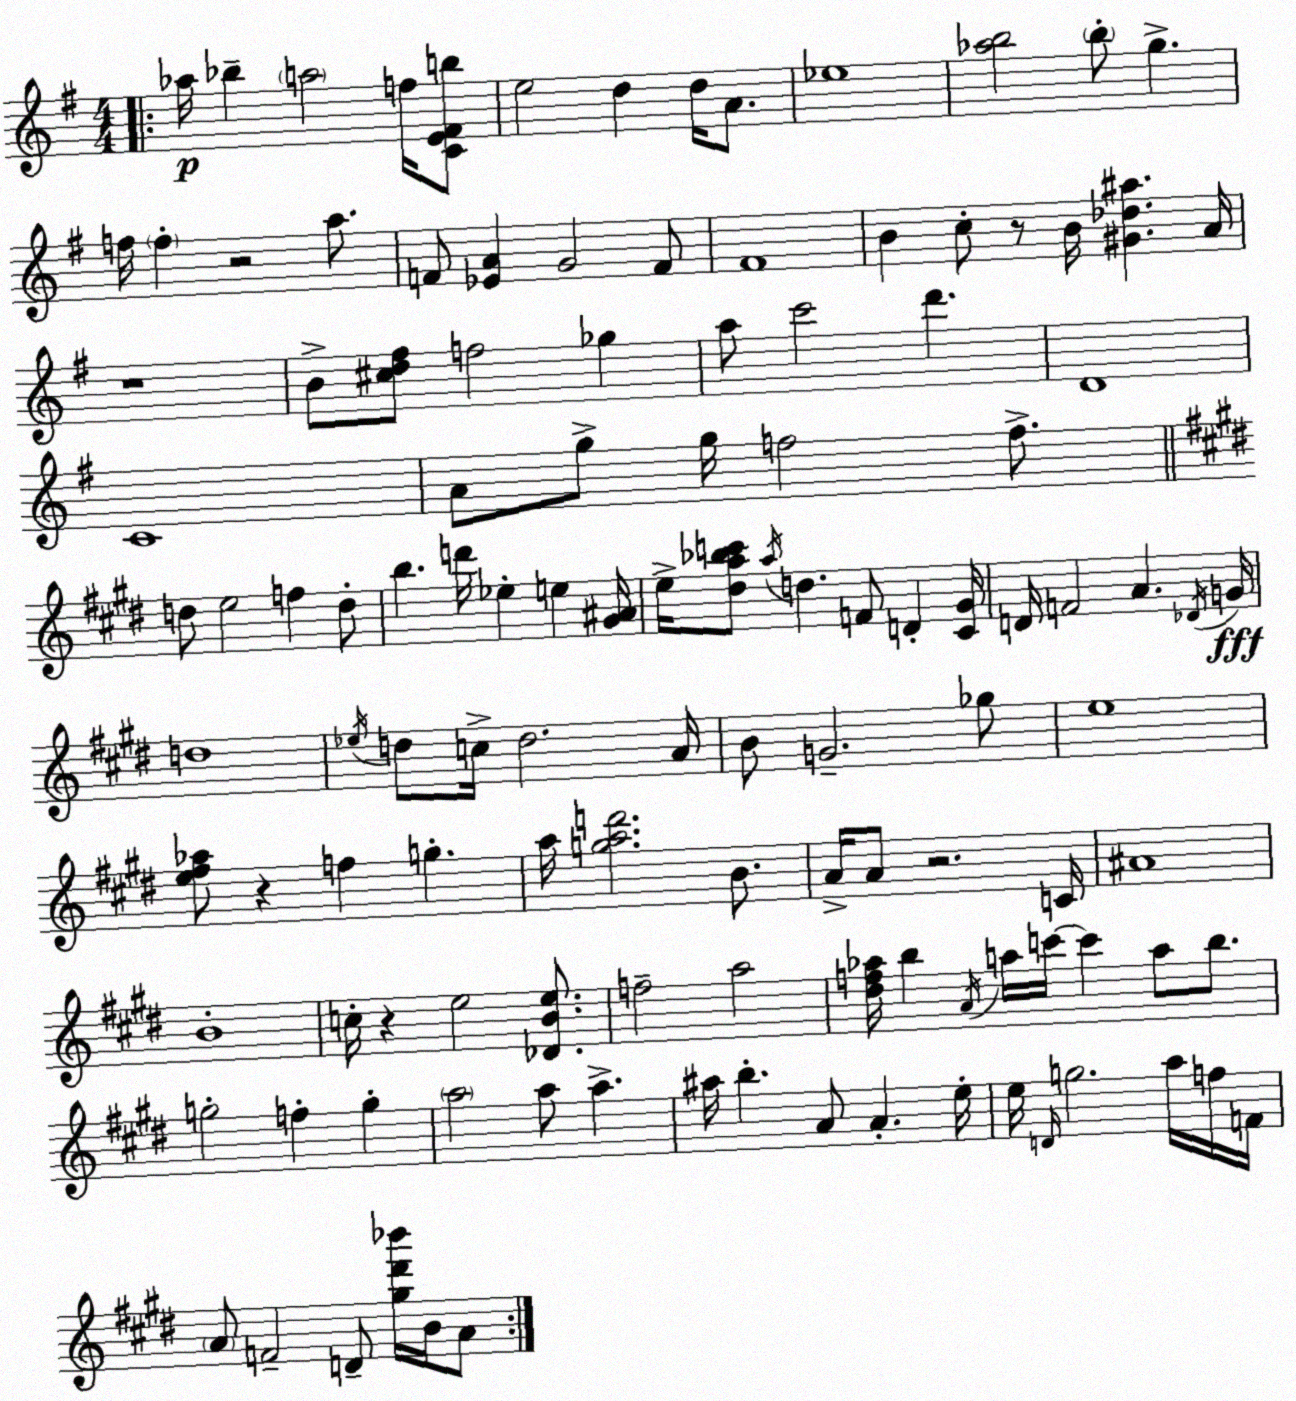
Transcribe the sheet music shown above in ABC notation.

X:1
T:
M:4/4
L:1/8
K:Em
|: !p!_a/2 !tenuto!_b2 =a4 =f/2 [CE^F=b] | e4 d2 d/2 A3/2 | _e8 | [_ab]4 .b !accent!g3 |
=f/2 .=f2 z4 a3/2 | =F [_EA]2 G4 =F | F8 | B2 .c z B/2 [^G_d^a]3 =A/2 |
z8 | !accent!B [^cdf] =f4 _g2 | a c'4 d'3 | D8 |
C8 | A !accent!g g/2 =f4 !accent!=f3/2 ||
K:E
=d e4 =f2 .=d | b3 =d'/2 ._e2 =e2 [G^A]/2 | !accent!e/2 [da_b=c'] {/a/2} =d3 =F .=D2 [^CG]/2 | =D/2 =F4 A3 {/_D/2} !fff!=G/2 |
=d8 | {/_e/2} =d !accent!=c/2 =d6 A/2 | B !tenuto!=G6 _g | e8 |
[ef_a] z2 =f2 .=g3 | a/2 [=ga=d']6 B3/2 | !accent!A/2 A z6 =C/2 | ^A8 |
.B8 | .=c/2 z2 e4 [_DBe]3/2 | !tenuto!=f4 a4 | [d=f_a]/2 b2 {/=A/2} =a/2 =c'/2- =c'2 =a b3/2 |
.=g4 .=f2 .=g2 | a4 a !accent!a3 | ^a/2 .b3 =A .=A3 .e/2 | e/2 {=D/2} =g6 a/2 =f/2 =F/2 |
A !tenuto!=F4 !tenuto!=D [g^d'_b']/2 =B/2 A :|